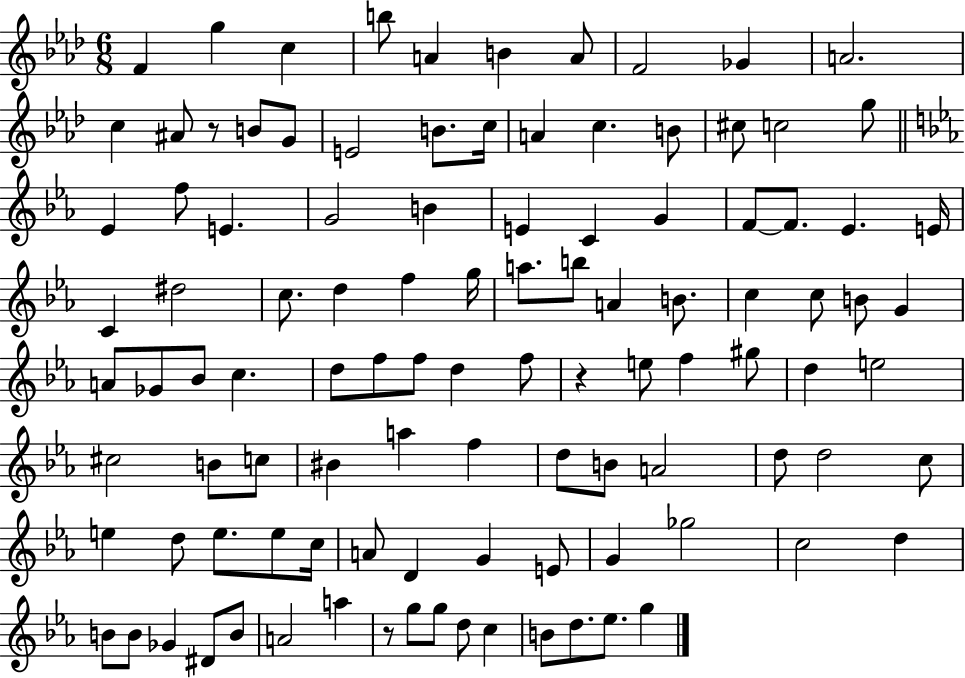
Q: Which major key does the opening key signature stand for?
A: Ab major